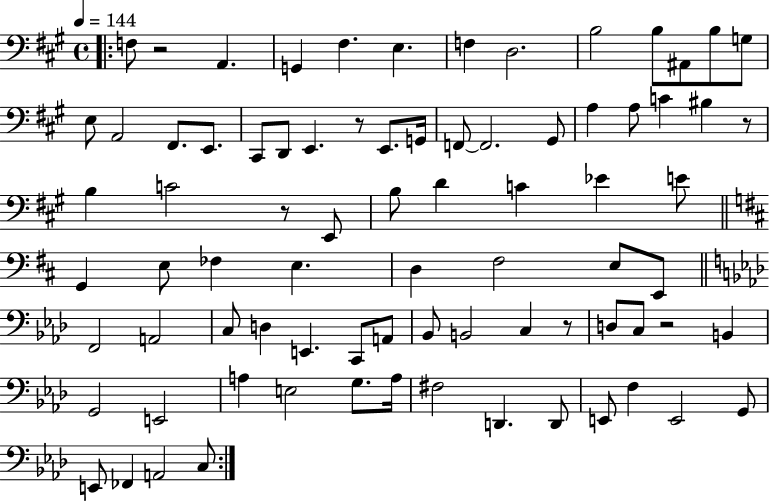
F3/e R/h A2/q. G2/q F#3/q. E3/q. F3/q D3/h. B3/h B3/e A#2/e B3/e G3/e E3/e A2/h F#2/e. E2/e. C#2/e D2/e E2/q. R/e E2/e. G2/s F2/e F2/h. G#2/e A3/q A3/e C4/q B#3/q R/e B3/q C4/h R/e E2/e B3/e D4/q C4/q Eb4/q E4/e G2/q E3/e Fb3/q E3/q. D3/q F#3/h E3/e E2/e F2/h A2/h C3/e D3/q E2/q. C2/e A2/e Bb2/e B2/h C3/q R/e D3/e C3/e R/h B2/q G2/h E2/h A3/q E3/h G3/e. A3/s F#3/h D2/q. D2/e E2/e F3/q E2/h G2/e E2/e Fb2/q A2/h C3/e